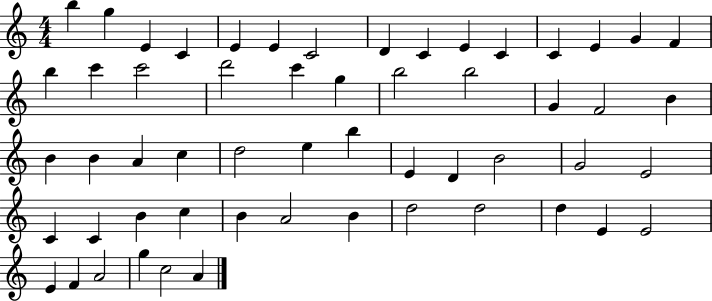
{
  \clef treble
  \numericTimeSignature
  \time 4/4
  \key c \major
  b''4 g''4 e'4 c'4 | e'4 e'4 c'2 | d'4 c'4 e'4 c'4 | c'4 e'4 g'4 f'4 | \break b''4 c'''4 c'''2 | d'''2 c'''4 g''4 | b''2 b''2 | g'4 f'2 b'4 | \break b'4 b'4 a'4 c''4 | d''2 e''4 b''4 | e'4 d'4 b'2 | g'2 e'2 | \break c'4 c'4 b'4 c''4 | b'4 a'2 b'4 | d''2 d''2 | d''4 e'4 e'2 | \break e'4 f'4 a'2 | g''4 c''2 a'4 | \bar "|."
}